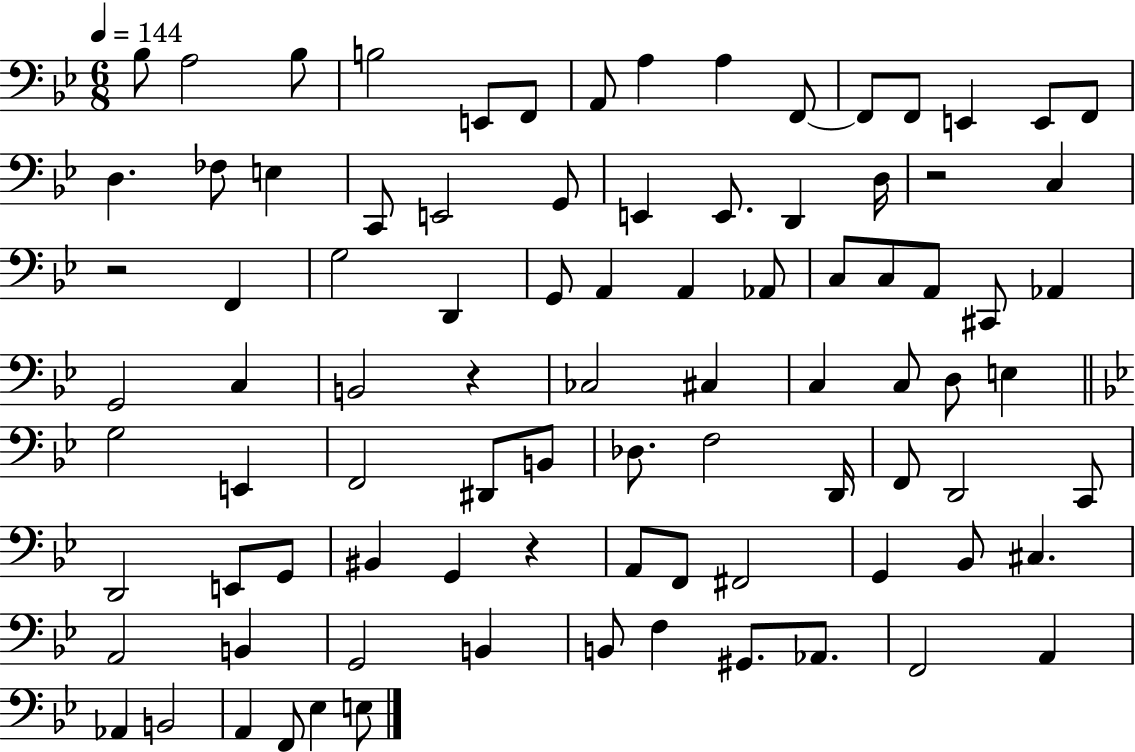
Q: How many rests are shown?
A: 4